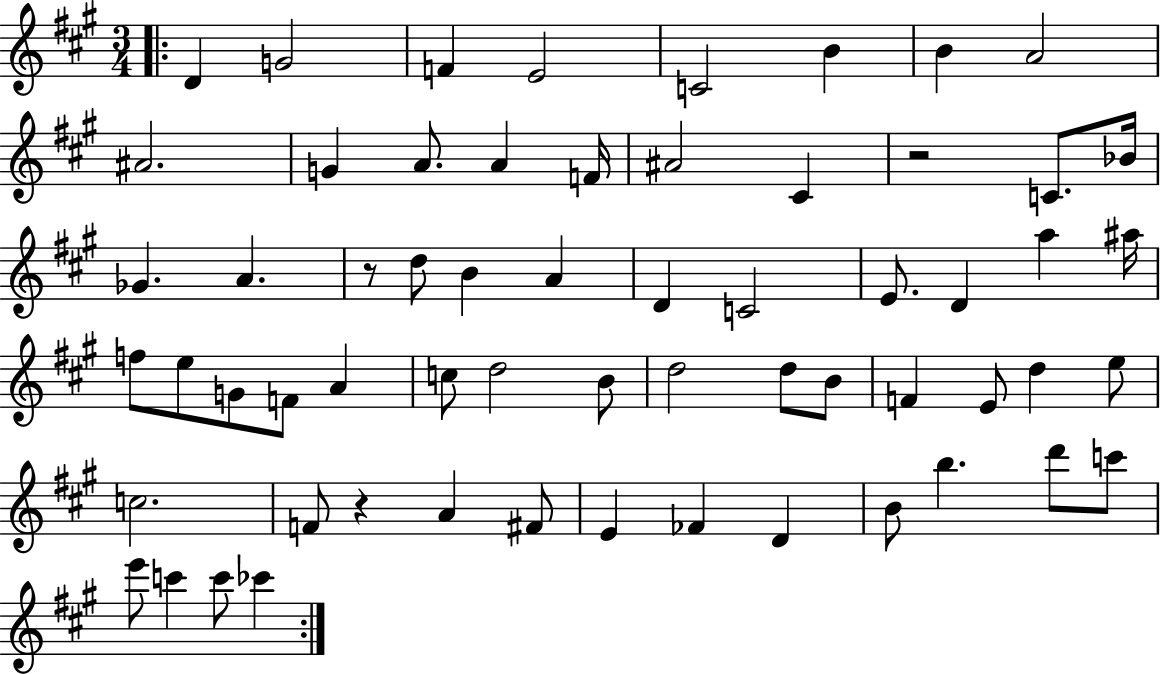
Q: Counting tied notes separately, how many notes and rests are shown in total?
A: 61